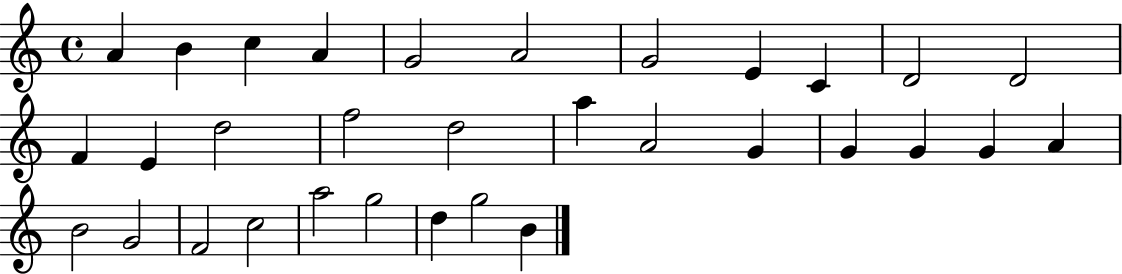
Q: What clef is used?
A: treble